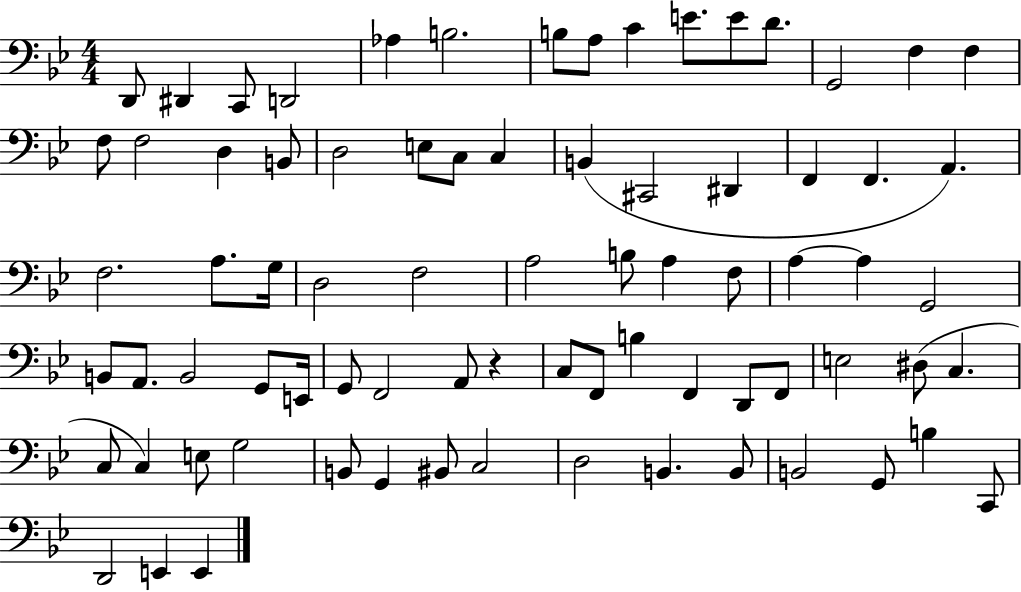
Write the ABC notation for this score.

X:1
T:
M:4/4
L:1/8
K:Bb clef=bass
D,, ^D,,2 C,, =D,,4 | _A,2 =B,6 | =B, A, C2 =E3/2 =E D3/2 | G,,4 F,2 F,2 |
F, F,4 D,2 =B,, | D,4 =E, C, C,2 | (=B,,2 ^C,,4 ^D,,2 | F,,2 F,,3 A,,3) |
F,6 A,3/2 G,/2 | D,4 F,4 | A,4 =B, A,2 F, | A,2- A,2 G,,4 |
=B,, A,,3/2 =B,,4 G,, =E,,/2 | G,, F,,4 A,, z2 | C, F,, =B,2 F,,2 D,, F,, | =E,4 (^D, C,3 |
C, C,2) =E, G,4 | =B,, G,,2 ^B,, C,4 | D,4 =B,,3 =B,, | =B,,4 G,, =B,2 C,, |
D,,4 =E,,2 =E,,2 |]